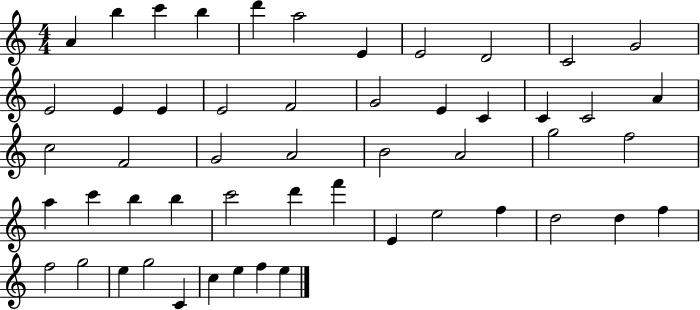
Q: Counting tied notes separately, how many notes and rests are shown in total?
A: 52